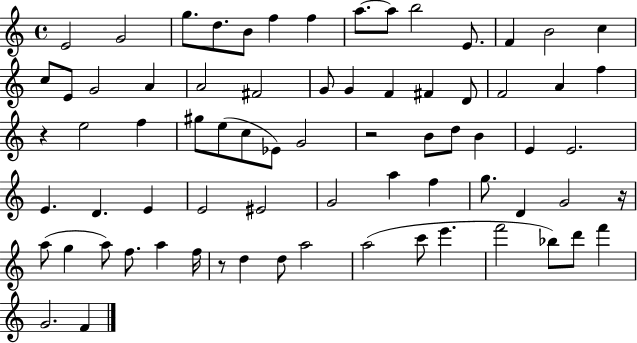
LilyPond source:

{
  \clef treble
  \time 4/4
  \defaultTimeSignature
  \key c \major
  e'2 g'2 | g''8. d''8. b'8 f''4 f''4 | a''8.~ a''8 b''2 e'8. | f'4 b'2 c''4 | \break c''8 e'8 g'2 a'4 | a'2 fis'2 | g'8 g'4 f'4 fis'4 d'8 | f'2 a'4 f''4 | \break r4 e''2 f''4 | gis''8 e''8( c''8 ees'8) g'2 | r2 b'8 d''8 b'4 | e'4 e'2. | \break e'4. d'4. e'4 | e'2 eis'2 | g'2 a''4 f''4 | g''8. d'4 g'2 r16 | \break a''8( g''4 a''8) f''8. a''4 f''16 | r8 d''4 d''8 a''2 | a''2( c'''8 e'''4. | f'''2 bes''8) d'''8 f'''4 | \break g'2. f'4 | \bar "|."
}